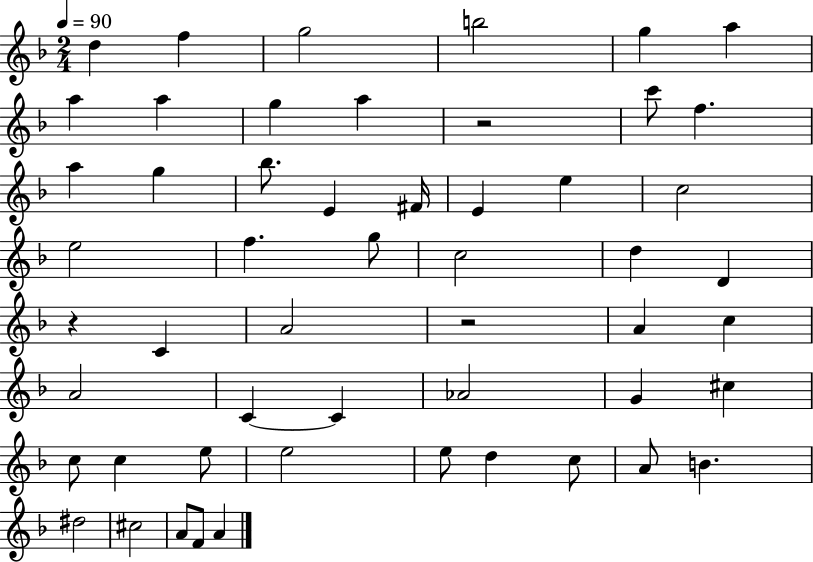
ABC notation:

X:1
T:
M:2/4
L:1/8
Q:1/4=90
K:F
d2 f2 | g4 | =b4 | g2 a2 |
a2 a2 | g2 a2 | z4 | c' f3 |
a2 g2 | b3/2 E2 ^F/2 | E2 e2 | c4 |
e4 | f3 g | c4 | d2 D2 |
z2 C2 | A4 | z4 | A2 c2 |
A4 | C2- C2 | _A4 | G2 ^c2 |
c c2 e | e4 | e d2 c | A =B3 |
^d4 | ^c4 | A F A2 |]